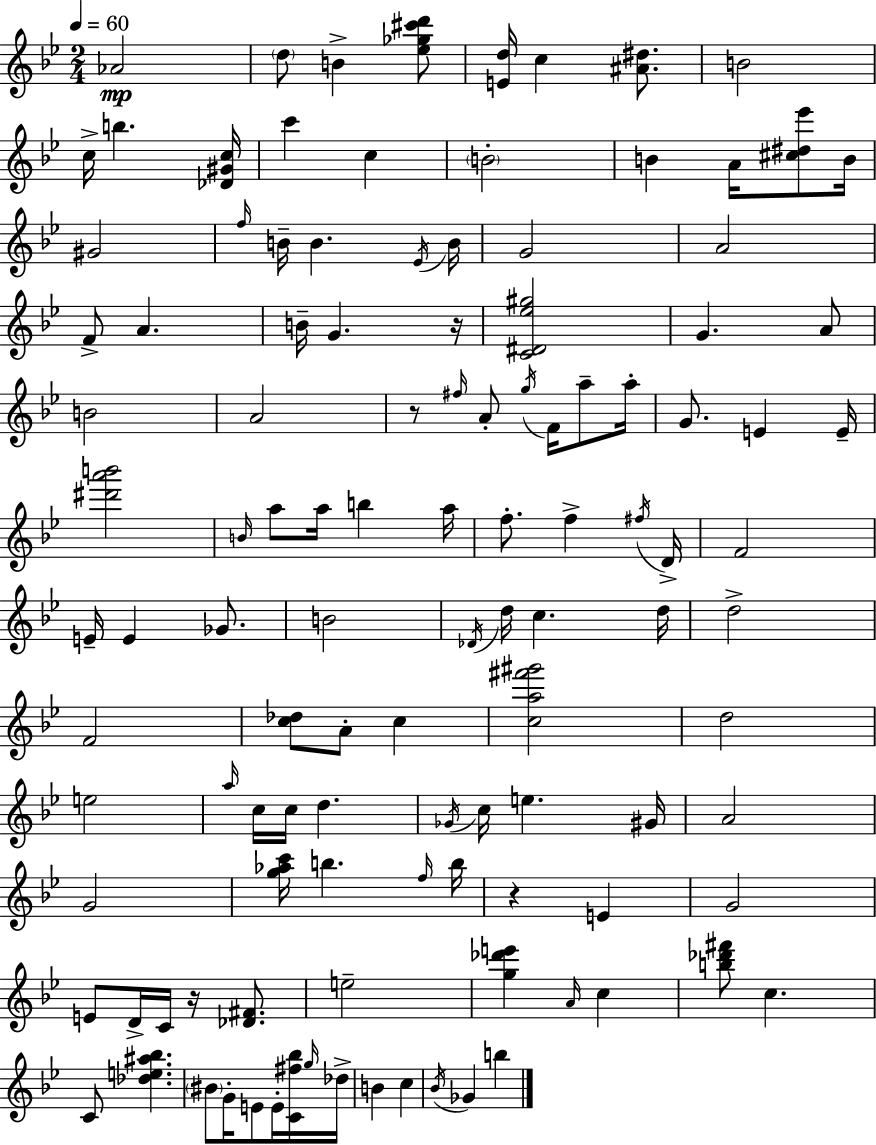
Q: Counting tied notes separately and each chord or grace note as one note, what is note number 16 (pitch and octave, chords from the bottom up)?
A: A4